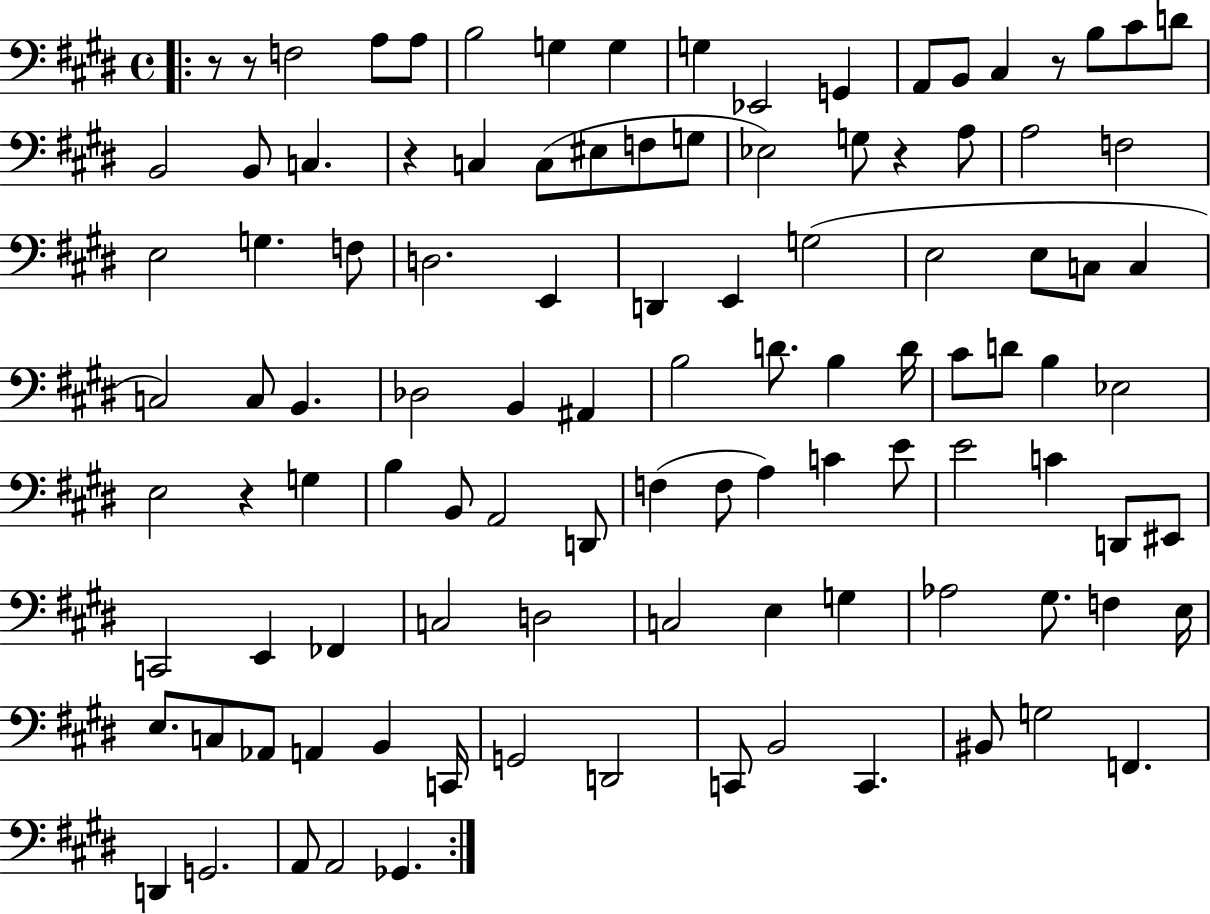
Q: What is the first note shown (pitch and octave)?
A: F3